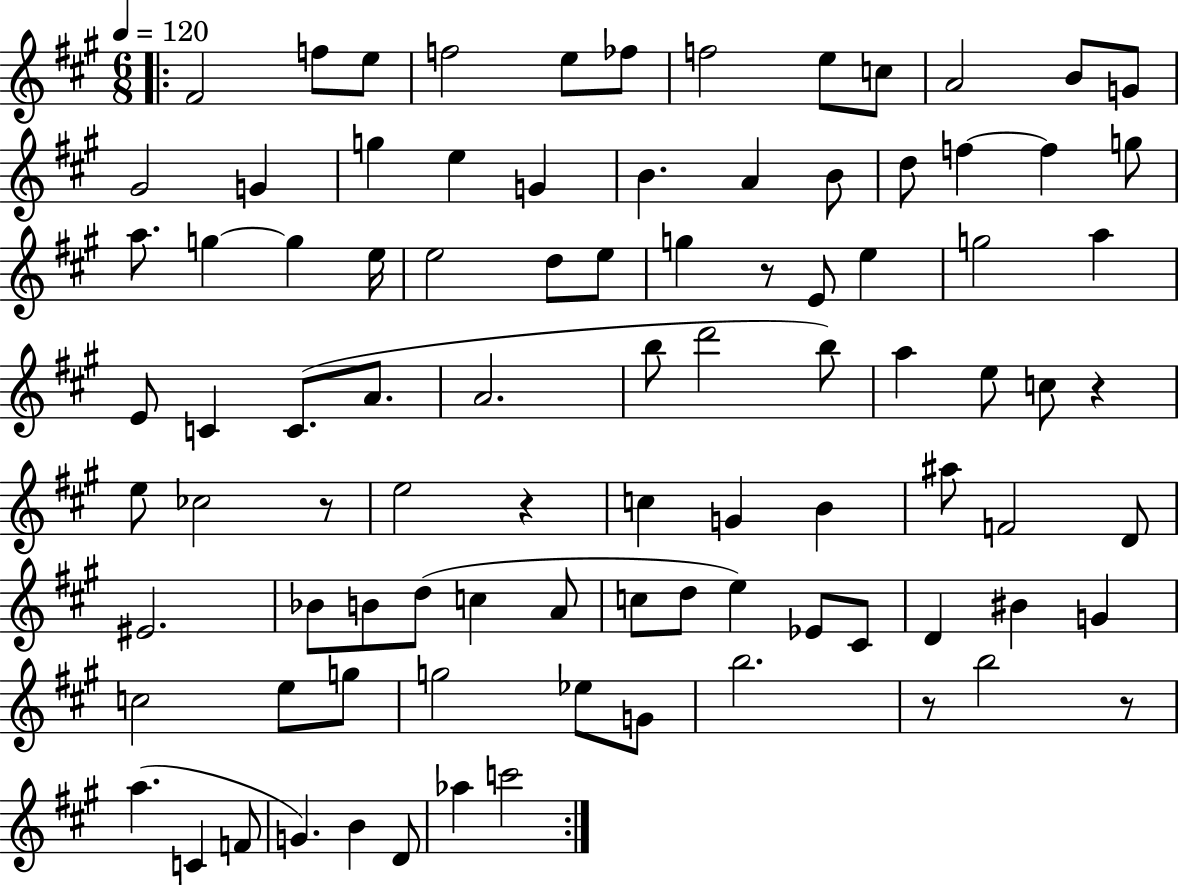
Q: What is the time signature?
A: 6/8